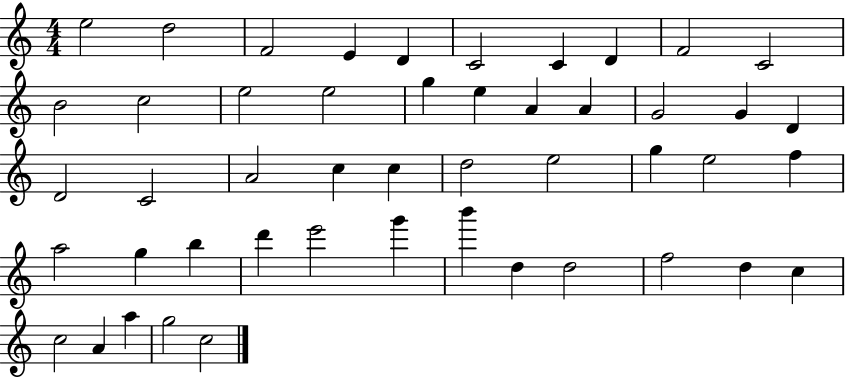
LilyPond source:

{
  \clef treble
  \numericTimeSignature
  \time 4/4
  \key c \major
  e''2 d''2 | f'2 e'4 d'4 | c'2 c'4 d'4 | f'2 c'2 | \break b'2 c''2 | e''2 e''2 | g''4 e''4 a'4 a'4 | g'2 g'4 d'4 | \break d'2 c'2 | a'2 c''4 c''4 | d''2 e''2 | g''4 e''2 f''4 | \break a''2 g''4 b''4 | d'''4 e'''2 g'''4 | b'''4 d''4 d''2 | f''2 d''4 c''4 | \break c''2 a'4 a''4 | g''2 c''2 | \bar "|."
}